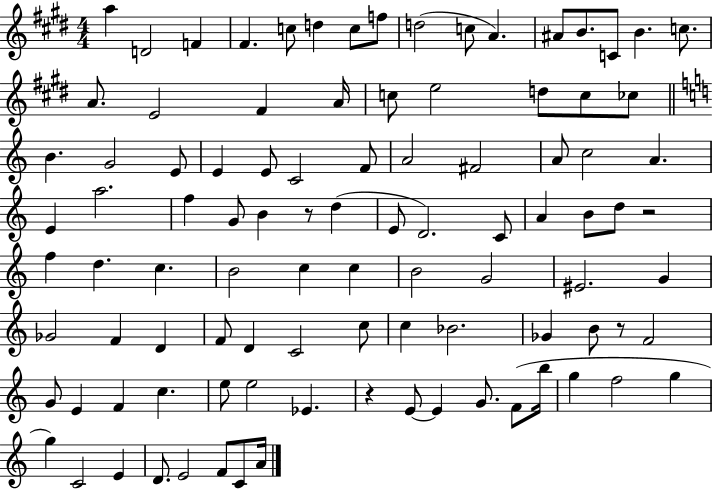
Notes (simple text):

A5/q D4/h F4/q F#4/q. C5/e D5/q C5/e F5/e D5/h C5/e A4/q. A#4/e B4/e. C4/e B4/q. C5/e. A4/e. E4/h F#4/q A4/s C5/e E5/h D5/e C5/e Cb5/e B4/q. G4/h E4/e E4/q E4/e C4/h F4/e A4/h F#4/h A4/e C5/h A4/q. E4/q A5/h. F5/q G4/e B4/q R/e D5/q E4/e D4/h. C4/e A4/q B4/e D5/e R/h F5/q D5/q. C5/q. B4/h C5/q C5/q B4/h G4/h E#4/h. G4/q Gb4/h F4/q D4/q F4/e D4/q C4/h C5/e C5/q Bb4/h. Gb4/q B4/e R/e F4/h G4/e E4/q F4/q C5/q. E5/e E5/h Eb4/q. R/q E4/e E4/q G4/e. F4/e B5/s G5/q F5/h G5/q G5/q C4/h E4/q D4/e. E4/h F4/e C4/e A4/s